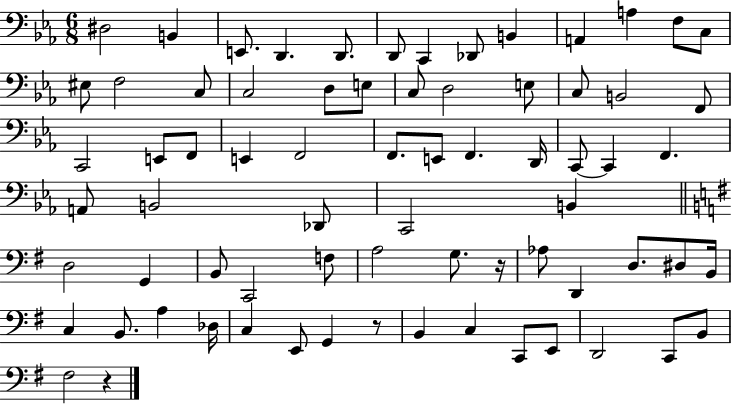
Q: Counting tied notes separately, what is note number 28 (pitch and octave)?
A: F2